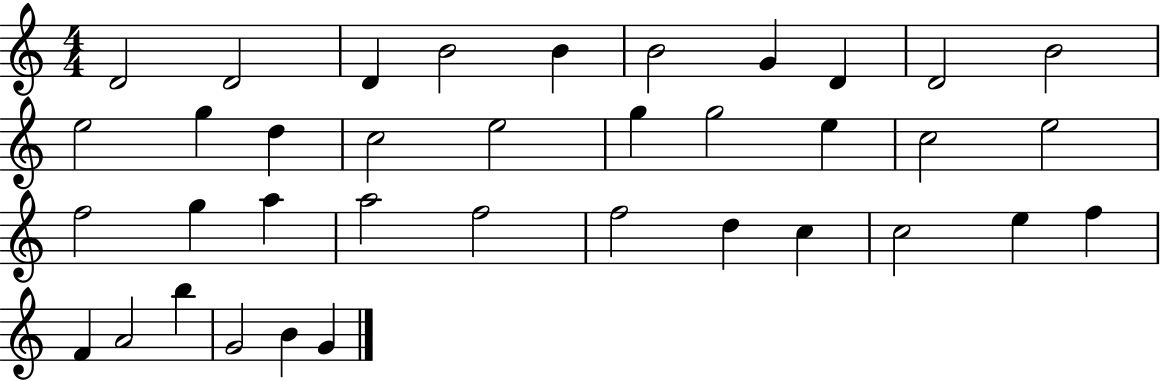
X:1
T:
M:4/4
L:1/8
K:C
D4 D4 | D2 B4 B2 | B4 G2 D2 | D4 B4 |
e4 g2 d2 | c4 e4 | g2 g4 e2 | c4 e4 |
f4 g2 a2 | a4 f4 | f4 d2 c2 | c4 e2 f2 |
F2 A4 b2 | G4 B2 G2 |]